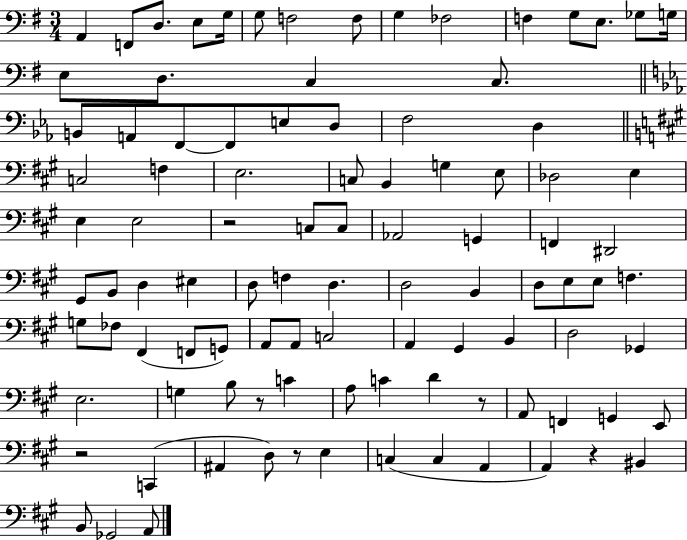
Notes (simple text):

A2/q F2/e D3/e. E3/e G3/s G3/e F3/h F3/e G3/q Fb3/h F3/q G3/e E3/e. Gb3/e G3/s E3/e D3/e. C3/q C3/e. B2/e A2/e F2/e F2/e E3/e D3/e F3/h D3/q C3/h F3/q E3/h. C3/e B2/q G3/q E3/e Db3/h E3/q E3/q E3/h R/h C3/e C3/e Ab2/h G2/q F2/q D#2/h G#2/e B2/e D3/q E#3/q D3/e F3/q D3/q. D3/h B2/q D3/e E3/e E3/e F3/q. G3/e Fb3/e F#2/q F2/e G2/e A2/e A2/e C3/h A2/q G#2/q B2/q D3/h Gb2/q E3/h. G3/q B3/e R/e C4/q A3/e C4/q D4/q R/e A2/e F2/q G2/q E2/e R/h C2/q A#2/q D3/e R/e E3/q C3/q C3/q A2/q A2/q R/q B#2/q B2/e Gb2/h A2/e